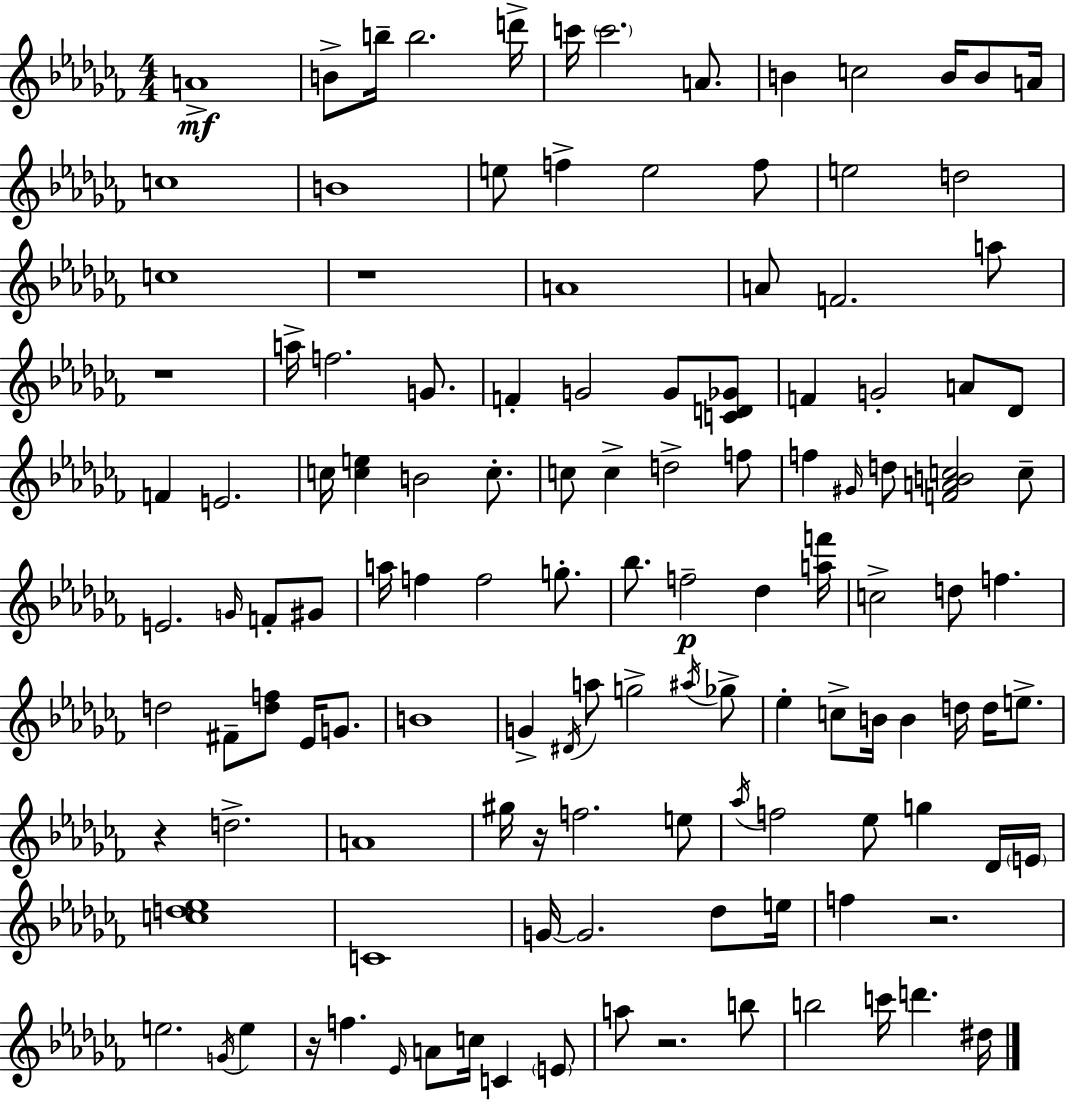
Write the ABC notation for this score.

X:1
T:
M:4/4
L:1/8
K:Abm
!mf!!accent!=A8 | !accent!=B !tenuto!=b/2 =b6 !accent!=d'/2 | =c'/2 =c'6 =A3/2 | =B2 =c4 =B/2 =B =A/2 |
=c8 | =B8 | =e !accent!=f2 =e4 =f | =e4 =d4 |
=c8 | z8 | =A8 | =A =F6 =a |
z8 | !accent!=a/2 =f6 =G3/2 | .=F2 =G4 =G [=C=D_G] | =F2 .=G4 =A D |
=F2 =E6 | =c/2 [=c=e]2 =B4 .=c3/2 | =c !accent!=c2 !accent!=d4 =f | =f2 {^G/2} =d [=F=A=B=c]4 !tenuto!=c |
=E6 {=G/2} .=F ^G | =a/2 =f2 =f4 .=g3/2 | b3/2 !p!!tenuto!=f4 d2 [=a=f']/2 | !accent!=c4 =d =f3 |
=d4 !tenuto!^F [=d=f] E/2 =G3/2 | =B8 | !accent!=G2 {/^D/2} =a !accent!=g4 {/^a/2} !accent!_g | .e2 !accent!=c =B/2 =B2 =d/2 =d/2 !accent!=e3/2 |
z2 !accent!=d6 | =A8 | ^g/2 z/2 =f6 =e | {/a/2} =f4 e =g2 D/2 =E/2 |
[=c=de]8 | =C8 | =G/2- =G6 d =e/2 | =f2 z6 |
=e6 {/=G/2} =e2 | z/2 =f3 {E/2} =A =c/2 =C2 =E | =a z6 =b | =b4 =c'/2 =d'3 ^d/2 |]